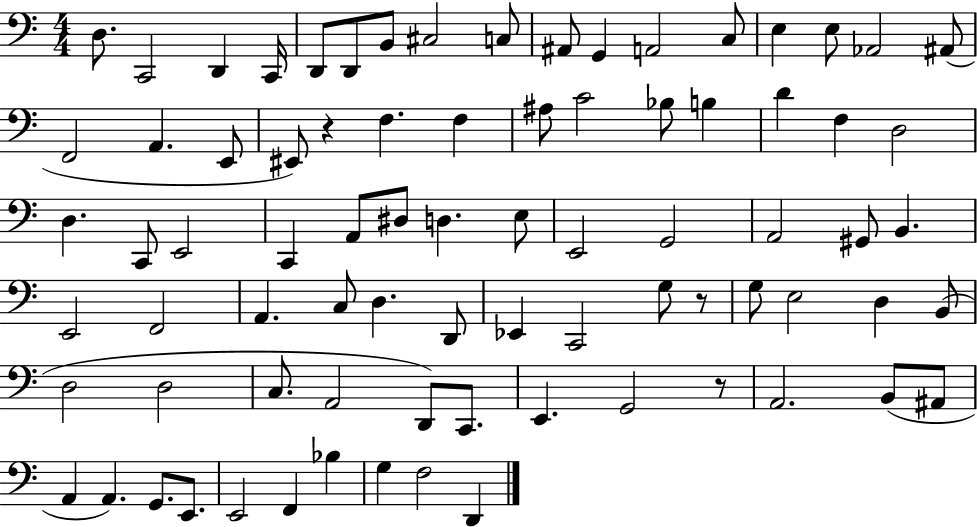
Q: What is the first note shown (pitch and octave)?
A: D3